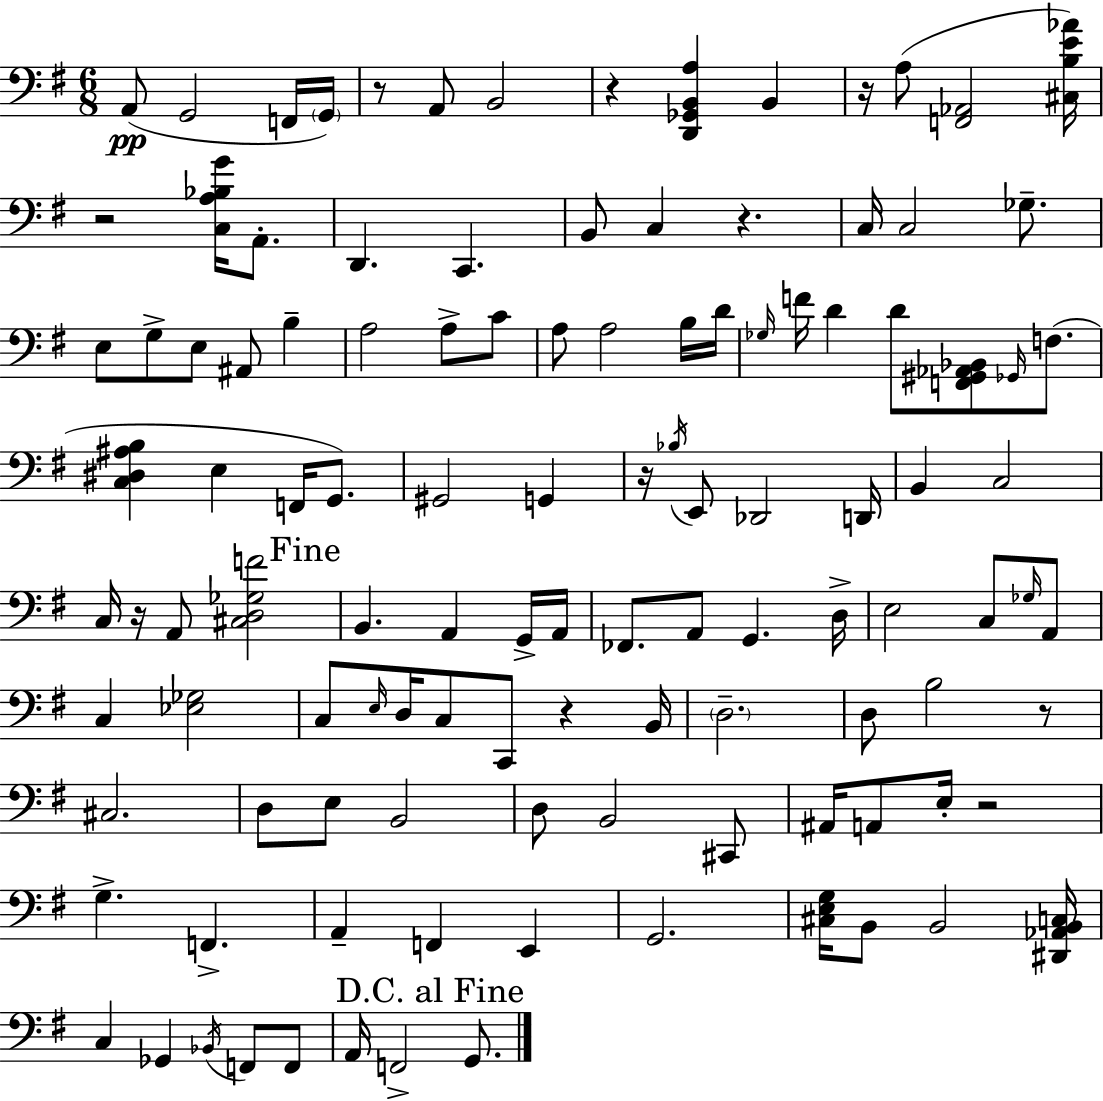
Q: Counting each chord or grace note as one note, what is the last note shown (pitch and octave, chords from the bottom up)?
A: G2